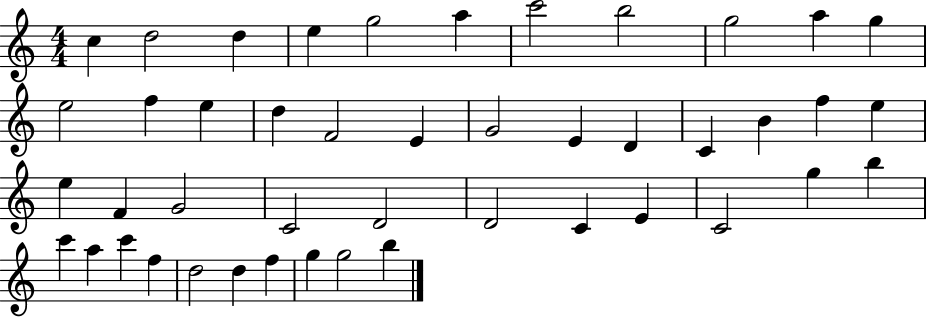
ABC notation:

X:1
T:
M:4/4
L:1/8
K:C
c2 d4 d2 | e2 g4 a2 | c'4 b4 | g4 a2 g2 |
e4 f2 e2 | d2 F4 E2 | G4 E2 D2 | C2 B2 f2 e2 |
e2 F2 G4 | C4 D4 | D4 C2 E2 | C4 g2 b2 |
c'2 a2 c'2 f2 | d4 d2 f2 | g2 g4 b2 |]